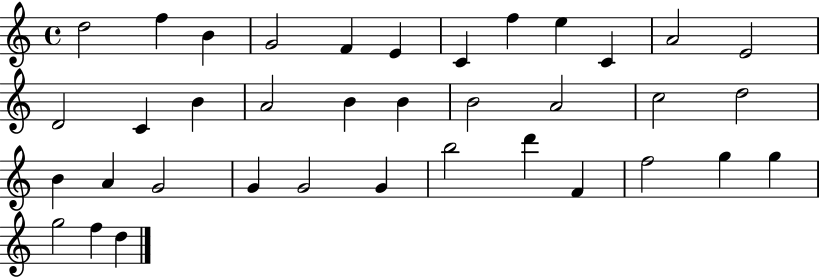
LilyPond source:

{
  \clef treble
  \time 4/4
  \defaultTimeSignature
  \key c \major
  d''2 f''4 b'4 | g'2 f'4 e'4 | c'4 f''4 e''4 c'4 | a'2 e'2 | \break d'2 c'4 b'4 | a'2 b'4 b'4 | b'2 a'2 | c''2 d''2 | \break b'4 a'4 g'2 | g'4 g'2 g'4 | b''2 d'''4 f'4 | f''2 g''4 g''4 | \break g''2 f''4 d''4 | \bar "|."
}